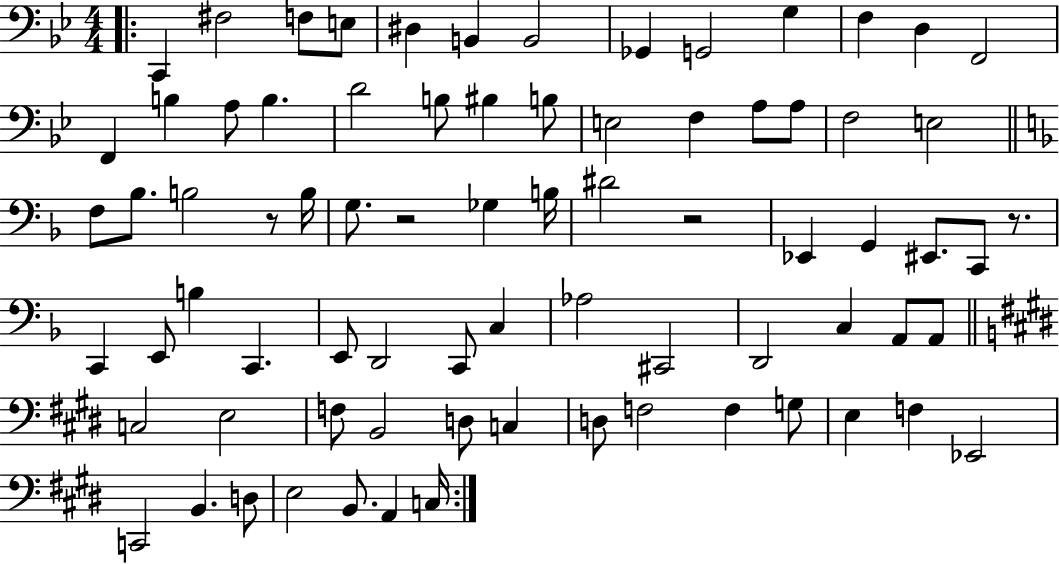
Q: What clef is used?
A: bass